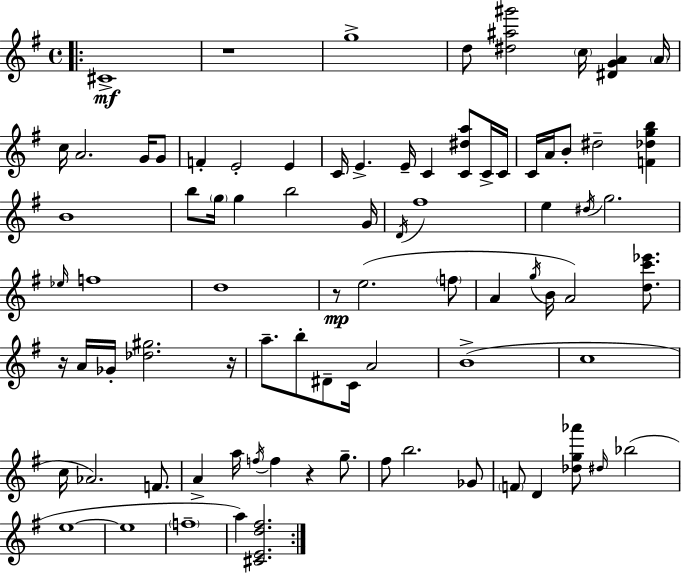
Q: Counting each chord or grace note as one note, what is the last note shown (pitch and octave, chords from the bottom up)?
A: [C#4,E4,D5,F#5]